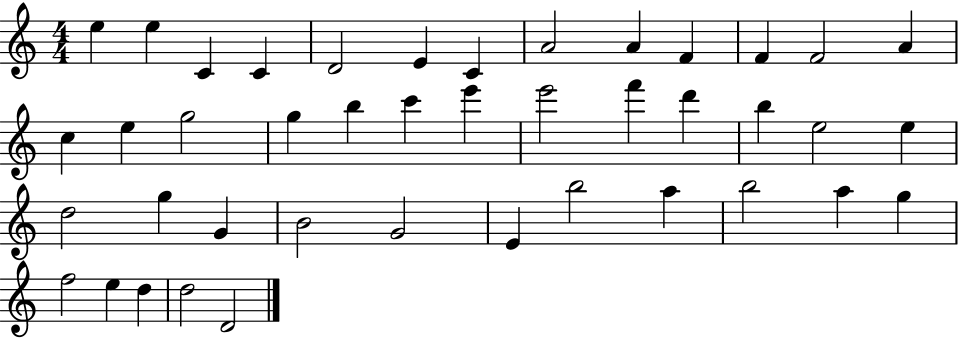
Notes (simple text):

E5/q E5/q C4/q C4/q D4/h E4/q C4/q A4/h A4/q F4/q F4/q F4/h A4/q C5/q E5/q G5/h G5/q B5/q C6/q E6/q E6/h F6/q D6/q B5/q E5/h E5/q D5/h G5/q G4/q B4/h G4/h E4/q B5/h A5/q B5/h A5/q G5/q F5/h E5/q D5/q D5/h D4/h